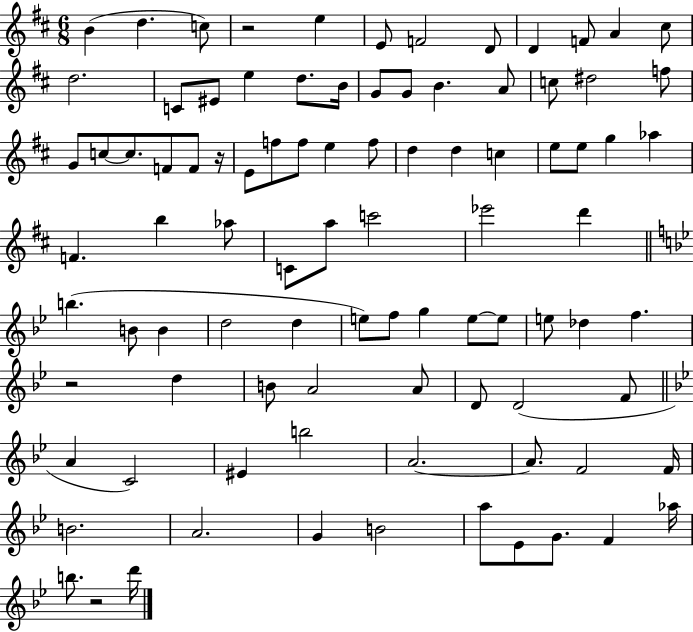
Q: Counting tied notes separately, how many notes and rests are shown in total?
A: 92